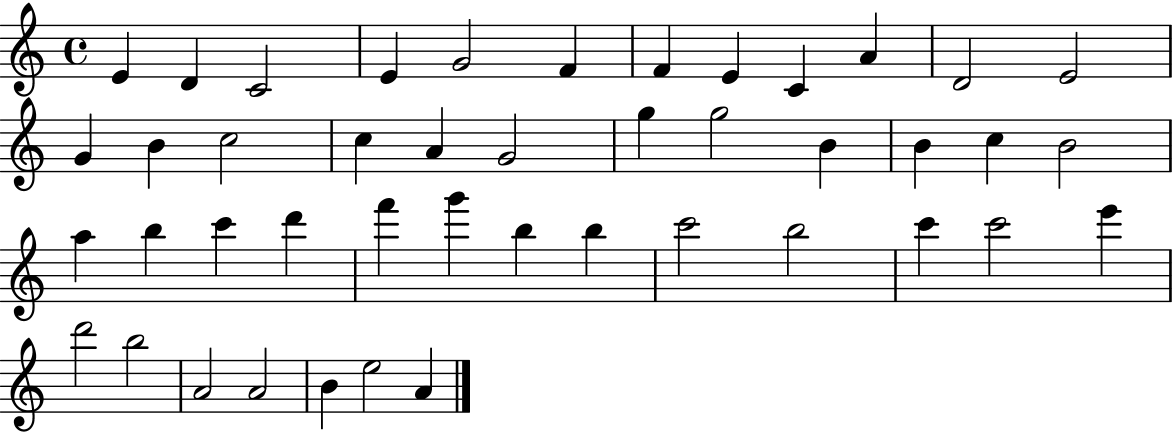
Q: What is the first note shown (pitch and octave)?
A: E4